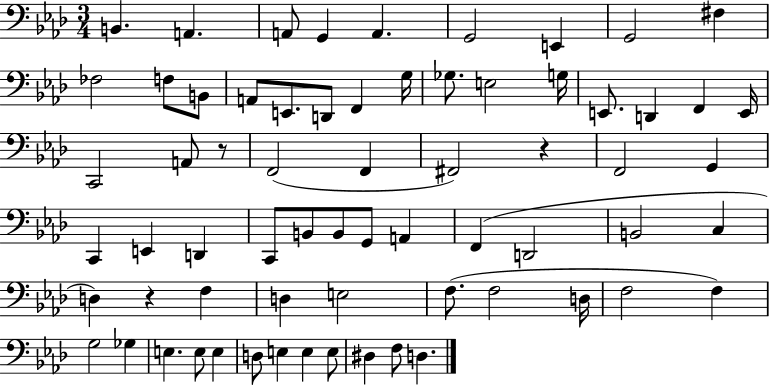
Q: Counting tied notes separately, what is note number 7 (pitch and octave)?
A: E2